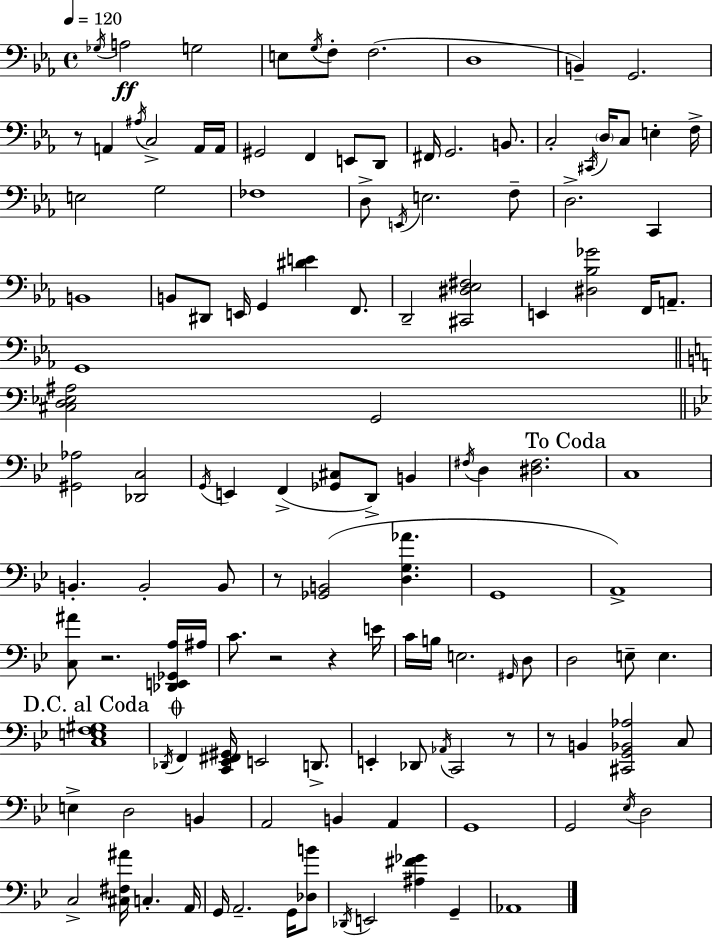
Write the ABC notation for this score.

X:1
T:
M:C
L:1/8
Q:1/4=120
K:Eb clef=bass
{/_G,/2} !ff!=A,4 =G,4 | =E, {/G,/2} .F, (F,6 | D,8 | !tenuto!=B,,2) G,,6 |
z =A,,2 {/^A,/2} !accent!C,4 =A,,/2 =A,,/2 | ^G,,4 F,,2 =E,, D,, | ^F,,/2 G,,6 =B,,3/2 | .C,4 {/^C,,/2} D,/2 =C, .=E,2 !accent!F,/2 |
=E,4 G,4 | _F,8 | !accent!D, {/=E,,/2} =E,6 !tenuto!F, | !accent!D,6 C,,2 |
=B,,8 | =B,, ^D,, =E,,/2 G,,2 [^D=E]2 F,,3/2 | !tenuto!D,,4 [^C,,^D,E,^F,]4 | =E,,2 [^D,B,_G]4 F,,/2 !tenuto!=A,,3/2 |
G,,8 ||
K:C clef=bass
[^C,D,_E,^A,]4 G,,4 ||
K:Gm clef=bass
[^G,,_A,]4 [_D,,C,]4 | {/G,,/2} =E,,2 (!accent!F,,2 [_G,,^C,] !accent!D,,) =B,,2 | {/^F,/2} D,2 [^D,^F,]6 "^To Coda"| C,8 |
.=B,,3 .=B,,4 =B,, | z ([_G,,=B,,]4 [D,=G,_A]3 | G,,8 | !accent!A,,8) |
[C,^A] z6 [_D,,=E,,_G,,=A,]/2 ^A,/2 | C3/2 z4 z2 =E/2 | C/2 =B,/2 =E,6 {^G,,/2} D, | D,4 !tenuto!=E, =E,3 |
[C,=E,F,^G,]8 "^D.C. al Coda"| {/_D,,/2} !coda!F,,2 [C,,E,,^F,,^G,,]/2 =E,,4 !accent!=D,,3/2 | .=E,,2 _D,, {/_A,,/2} C,,4 z | z =B,,2 [^C,,G,,_B,,_A,]4 =C, |
!accent!=E,2 D,4 =B,,2 | A,,4 =B,,2 A,,2 | G,,8 | G,,4 {/E,/2} D,4 |
!accent!C,4 [^C,^F,^A]/2 .=C,3 =A,,/2 | G,,/2 !tenuto!A,,6 G,,/2 [_D,=B] | {/_D,,/2} =E,,4 [^A,^F_G]2 !tenuto!=G,,2 | _A,,8 |]